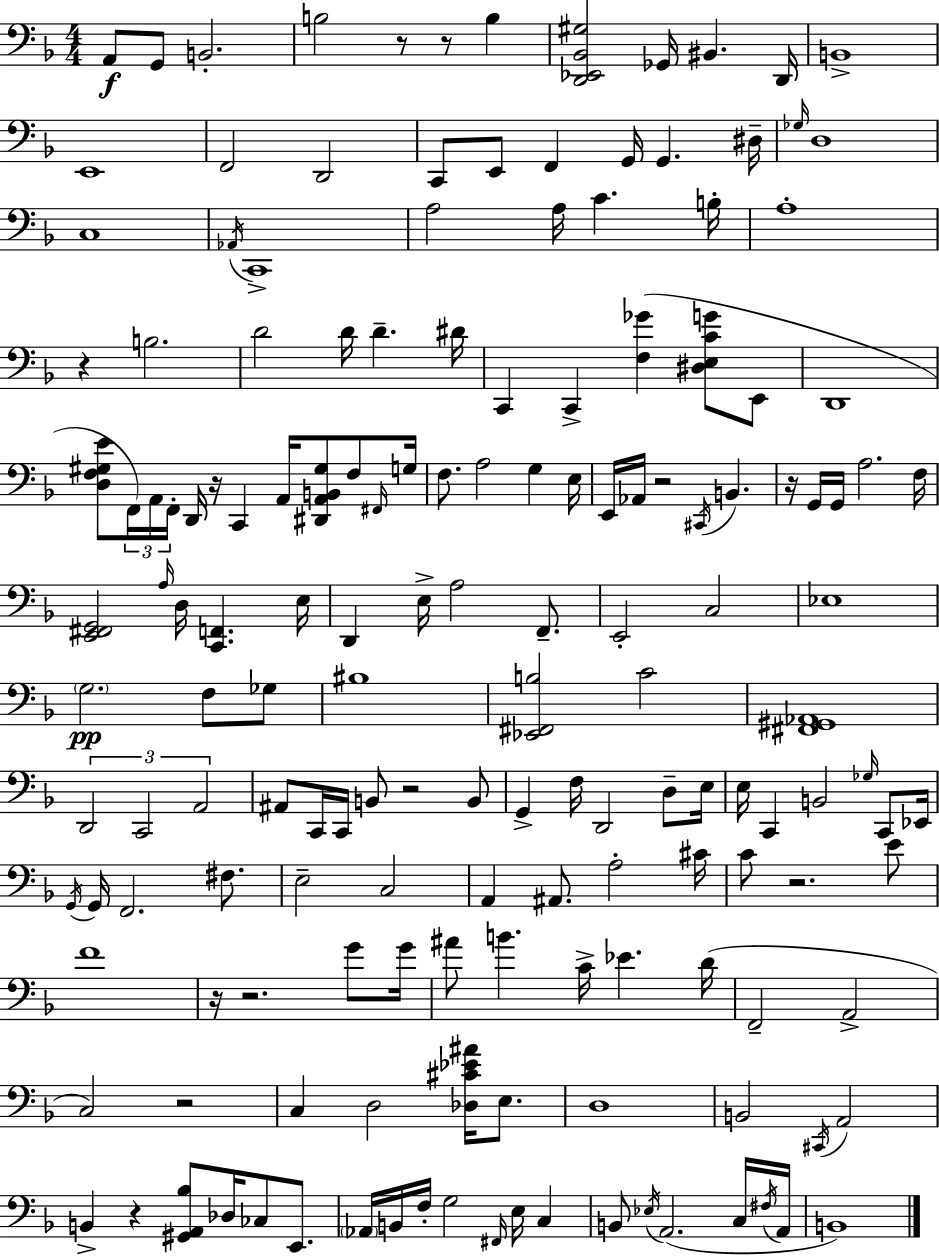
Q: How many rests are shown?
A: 12